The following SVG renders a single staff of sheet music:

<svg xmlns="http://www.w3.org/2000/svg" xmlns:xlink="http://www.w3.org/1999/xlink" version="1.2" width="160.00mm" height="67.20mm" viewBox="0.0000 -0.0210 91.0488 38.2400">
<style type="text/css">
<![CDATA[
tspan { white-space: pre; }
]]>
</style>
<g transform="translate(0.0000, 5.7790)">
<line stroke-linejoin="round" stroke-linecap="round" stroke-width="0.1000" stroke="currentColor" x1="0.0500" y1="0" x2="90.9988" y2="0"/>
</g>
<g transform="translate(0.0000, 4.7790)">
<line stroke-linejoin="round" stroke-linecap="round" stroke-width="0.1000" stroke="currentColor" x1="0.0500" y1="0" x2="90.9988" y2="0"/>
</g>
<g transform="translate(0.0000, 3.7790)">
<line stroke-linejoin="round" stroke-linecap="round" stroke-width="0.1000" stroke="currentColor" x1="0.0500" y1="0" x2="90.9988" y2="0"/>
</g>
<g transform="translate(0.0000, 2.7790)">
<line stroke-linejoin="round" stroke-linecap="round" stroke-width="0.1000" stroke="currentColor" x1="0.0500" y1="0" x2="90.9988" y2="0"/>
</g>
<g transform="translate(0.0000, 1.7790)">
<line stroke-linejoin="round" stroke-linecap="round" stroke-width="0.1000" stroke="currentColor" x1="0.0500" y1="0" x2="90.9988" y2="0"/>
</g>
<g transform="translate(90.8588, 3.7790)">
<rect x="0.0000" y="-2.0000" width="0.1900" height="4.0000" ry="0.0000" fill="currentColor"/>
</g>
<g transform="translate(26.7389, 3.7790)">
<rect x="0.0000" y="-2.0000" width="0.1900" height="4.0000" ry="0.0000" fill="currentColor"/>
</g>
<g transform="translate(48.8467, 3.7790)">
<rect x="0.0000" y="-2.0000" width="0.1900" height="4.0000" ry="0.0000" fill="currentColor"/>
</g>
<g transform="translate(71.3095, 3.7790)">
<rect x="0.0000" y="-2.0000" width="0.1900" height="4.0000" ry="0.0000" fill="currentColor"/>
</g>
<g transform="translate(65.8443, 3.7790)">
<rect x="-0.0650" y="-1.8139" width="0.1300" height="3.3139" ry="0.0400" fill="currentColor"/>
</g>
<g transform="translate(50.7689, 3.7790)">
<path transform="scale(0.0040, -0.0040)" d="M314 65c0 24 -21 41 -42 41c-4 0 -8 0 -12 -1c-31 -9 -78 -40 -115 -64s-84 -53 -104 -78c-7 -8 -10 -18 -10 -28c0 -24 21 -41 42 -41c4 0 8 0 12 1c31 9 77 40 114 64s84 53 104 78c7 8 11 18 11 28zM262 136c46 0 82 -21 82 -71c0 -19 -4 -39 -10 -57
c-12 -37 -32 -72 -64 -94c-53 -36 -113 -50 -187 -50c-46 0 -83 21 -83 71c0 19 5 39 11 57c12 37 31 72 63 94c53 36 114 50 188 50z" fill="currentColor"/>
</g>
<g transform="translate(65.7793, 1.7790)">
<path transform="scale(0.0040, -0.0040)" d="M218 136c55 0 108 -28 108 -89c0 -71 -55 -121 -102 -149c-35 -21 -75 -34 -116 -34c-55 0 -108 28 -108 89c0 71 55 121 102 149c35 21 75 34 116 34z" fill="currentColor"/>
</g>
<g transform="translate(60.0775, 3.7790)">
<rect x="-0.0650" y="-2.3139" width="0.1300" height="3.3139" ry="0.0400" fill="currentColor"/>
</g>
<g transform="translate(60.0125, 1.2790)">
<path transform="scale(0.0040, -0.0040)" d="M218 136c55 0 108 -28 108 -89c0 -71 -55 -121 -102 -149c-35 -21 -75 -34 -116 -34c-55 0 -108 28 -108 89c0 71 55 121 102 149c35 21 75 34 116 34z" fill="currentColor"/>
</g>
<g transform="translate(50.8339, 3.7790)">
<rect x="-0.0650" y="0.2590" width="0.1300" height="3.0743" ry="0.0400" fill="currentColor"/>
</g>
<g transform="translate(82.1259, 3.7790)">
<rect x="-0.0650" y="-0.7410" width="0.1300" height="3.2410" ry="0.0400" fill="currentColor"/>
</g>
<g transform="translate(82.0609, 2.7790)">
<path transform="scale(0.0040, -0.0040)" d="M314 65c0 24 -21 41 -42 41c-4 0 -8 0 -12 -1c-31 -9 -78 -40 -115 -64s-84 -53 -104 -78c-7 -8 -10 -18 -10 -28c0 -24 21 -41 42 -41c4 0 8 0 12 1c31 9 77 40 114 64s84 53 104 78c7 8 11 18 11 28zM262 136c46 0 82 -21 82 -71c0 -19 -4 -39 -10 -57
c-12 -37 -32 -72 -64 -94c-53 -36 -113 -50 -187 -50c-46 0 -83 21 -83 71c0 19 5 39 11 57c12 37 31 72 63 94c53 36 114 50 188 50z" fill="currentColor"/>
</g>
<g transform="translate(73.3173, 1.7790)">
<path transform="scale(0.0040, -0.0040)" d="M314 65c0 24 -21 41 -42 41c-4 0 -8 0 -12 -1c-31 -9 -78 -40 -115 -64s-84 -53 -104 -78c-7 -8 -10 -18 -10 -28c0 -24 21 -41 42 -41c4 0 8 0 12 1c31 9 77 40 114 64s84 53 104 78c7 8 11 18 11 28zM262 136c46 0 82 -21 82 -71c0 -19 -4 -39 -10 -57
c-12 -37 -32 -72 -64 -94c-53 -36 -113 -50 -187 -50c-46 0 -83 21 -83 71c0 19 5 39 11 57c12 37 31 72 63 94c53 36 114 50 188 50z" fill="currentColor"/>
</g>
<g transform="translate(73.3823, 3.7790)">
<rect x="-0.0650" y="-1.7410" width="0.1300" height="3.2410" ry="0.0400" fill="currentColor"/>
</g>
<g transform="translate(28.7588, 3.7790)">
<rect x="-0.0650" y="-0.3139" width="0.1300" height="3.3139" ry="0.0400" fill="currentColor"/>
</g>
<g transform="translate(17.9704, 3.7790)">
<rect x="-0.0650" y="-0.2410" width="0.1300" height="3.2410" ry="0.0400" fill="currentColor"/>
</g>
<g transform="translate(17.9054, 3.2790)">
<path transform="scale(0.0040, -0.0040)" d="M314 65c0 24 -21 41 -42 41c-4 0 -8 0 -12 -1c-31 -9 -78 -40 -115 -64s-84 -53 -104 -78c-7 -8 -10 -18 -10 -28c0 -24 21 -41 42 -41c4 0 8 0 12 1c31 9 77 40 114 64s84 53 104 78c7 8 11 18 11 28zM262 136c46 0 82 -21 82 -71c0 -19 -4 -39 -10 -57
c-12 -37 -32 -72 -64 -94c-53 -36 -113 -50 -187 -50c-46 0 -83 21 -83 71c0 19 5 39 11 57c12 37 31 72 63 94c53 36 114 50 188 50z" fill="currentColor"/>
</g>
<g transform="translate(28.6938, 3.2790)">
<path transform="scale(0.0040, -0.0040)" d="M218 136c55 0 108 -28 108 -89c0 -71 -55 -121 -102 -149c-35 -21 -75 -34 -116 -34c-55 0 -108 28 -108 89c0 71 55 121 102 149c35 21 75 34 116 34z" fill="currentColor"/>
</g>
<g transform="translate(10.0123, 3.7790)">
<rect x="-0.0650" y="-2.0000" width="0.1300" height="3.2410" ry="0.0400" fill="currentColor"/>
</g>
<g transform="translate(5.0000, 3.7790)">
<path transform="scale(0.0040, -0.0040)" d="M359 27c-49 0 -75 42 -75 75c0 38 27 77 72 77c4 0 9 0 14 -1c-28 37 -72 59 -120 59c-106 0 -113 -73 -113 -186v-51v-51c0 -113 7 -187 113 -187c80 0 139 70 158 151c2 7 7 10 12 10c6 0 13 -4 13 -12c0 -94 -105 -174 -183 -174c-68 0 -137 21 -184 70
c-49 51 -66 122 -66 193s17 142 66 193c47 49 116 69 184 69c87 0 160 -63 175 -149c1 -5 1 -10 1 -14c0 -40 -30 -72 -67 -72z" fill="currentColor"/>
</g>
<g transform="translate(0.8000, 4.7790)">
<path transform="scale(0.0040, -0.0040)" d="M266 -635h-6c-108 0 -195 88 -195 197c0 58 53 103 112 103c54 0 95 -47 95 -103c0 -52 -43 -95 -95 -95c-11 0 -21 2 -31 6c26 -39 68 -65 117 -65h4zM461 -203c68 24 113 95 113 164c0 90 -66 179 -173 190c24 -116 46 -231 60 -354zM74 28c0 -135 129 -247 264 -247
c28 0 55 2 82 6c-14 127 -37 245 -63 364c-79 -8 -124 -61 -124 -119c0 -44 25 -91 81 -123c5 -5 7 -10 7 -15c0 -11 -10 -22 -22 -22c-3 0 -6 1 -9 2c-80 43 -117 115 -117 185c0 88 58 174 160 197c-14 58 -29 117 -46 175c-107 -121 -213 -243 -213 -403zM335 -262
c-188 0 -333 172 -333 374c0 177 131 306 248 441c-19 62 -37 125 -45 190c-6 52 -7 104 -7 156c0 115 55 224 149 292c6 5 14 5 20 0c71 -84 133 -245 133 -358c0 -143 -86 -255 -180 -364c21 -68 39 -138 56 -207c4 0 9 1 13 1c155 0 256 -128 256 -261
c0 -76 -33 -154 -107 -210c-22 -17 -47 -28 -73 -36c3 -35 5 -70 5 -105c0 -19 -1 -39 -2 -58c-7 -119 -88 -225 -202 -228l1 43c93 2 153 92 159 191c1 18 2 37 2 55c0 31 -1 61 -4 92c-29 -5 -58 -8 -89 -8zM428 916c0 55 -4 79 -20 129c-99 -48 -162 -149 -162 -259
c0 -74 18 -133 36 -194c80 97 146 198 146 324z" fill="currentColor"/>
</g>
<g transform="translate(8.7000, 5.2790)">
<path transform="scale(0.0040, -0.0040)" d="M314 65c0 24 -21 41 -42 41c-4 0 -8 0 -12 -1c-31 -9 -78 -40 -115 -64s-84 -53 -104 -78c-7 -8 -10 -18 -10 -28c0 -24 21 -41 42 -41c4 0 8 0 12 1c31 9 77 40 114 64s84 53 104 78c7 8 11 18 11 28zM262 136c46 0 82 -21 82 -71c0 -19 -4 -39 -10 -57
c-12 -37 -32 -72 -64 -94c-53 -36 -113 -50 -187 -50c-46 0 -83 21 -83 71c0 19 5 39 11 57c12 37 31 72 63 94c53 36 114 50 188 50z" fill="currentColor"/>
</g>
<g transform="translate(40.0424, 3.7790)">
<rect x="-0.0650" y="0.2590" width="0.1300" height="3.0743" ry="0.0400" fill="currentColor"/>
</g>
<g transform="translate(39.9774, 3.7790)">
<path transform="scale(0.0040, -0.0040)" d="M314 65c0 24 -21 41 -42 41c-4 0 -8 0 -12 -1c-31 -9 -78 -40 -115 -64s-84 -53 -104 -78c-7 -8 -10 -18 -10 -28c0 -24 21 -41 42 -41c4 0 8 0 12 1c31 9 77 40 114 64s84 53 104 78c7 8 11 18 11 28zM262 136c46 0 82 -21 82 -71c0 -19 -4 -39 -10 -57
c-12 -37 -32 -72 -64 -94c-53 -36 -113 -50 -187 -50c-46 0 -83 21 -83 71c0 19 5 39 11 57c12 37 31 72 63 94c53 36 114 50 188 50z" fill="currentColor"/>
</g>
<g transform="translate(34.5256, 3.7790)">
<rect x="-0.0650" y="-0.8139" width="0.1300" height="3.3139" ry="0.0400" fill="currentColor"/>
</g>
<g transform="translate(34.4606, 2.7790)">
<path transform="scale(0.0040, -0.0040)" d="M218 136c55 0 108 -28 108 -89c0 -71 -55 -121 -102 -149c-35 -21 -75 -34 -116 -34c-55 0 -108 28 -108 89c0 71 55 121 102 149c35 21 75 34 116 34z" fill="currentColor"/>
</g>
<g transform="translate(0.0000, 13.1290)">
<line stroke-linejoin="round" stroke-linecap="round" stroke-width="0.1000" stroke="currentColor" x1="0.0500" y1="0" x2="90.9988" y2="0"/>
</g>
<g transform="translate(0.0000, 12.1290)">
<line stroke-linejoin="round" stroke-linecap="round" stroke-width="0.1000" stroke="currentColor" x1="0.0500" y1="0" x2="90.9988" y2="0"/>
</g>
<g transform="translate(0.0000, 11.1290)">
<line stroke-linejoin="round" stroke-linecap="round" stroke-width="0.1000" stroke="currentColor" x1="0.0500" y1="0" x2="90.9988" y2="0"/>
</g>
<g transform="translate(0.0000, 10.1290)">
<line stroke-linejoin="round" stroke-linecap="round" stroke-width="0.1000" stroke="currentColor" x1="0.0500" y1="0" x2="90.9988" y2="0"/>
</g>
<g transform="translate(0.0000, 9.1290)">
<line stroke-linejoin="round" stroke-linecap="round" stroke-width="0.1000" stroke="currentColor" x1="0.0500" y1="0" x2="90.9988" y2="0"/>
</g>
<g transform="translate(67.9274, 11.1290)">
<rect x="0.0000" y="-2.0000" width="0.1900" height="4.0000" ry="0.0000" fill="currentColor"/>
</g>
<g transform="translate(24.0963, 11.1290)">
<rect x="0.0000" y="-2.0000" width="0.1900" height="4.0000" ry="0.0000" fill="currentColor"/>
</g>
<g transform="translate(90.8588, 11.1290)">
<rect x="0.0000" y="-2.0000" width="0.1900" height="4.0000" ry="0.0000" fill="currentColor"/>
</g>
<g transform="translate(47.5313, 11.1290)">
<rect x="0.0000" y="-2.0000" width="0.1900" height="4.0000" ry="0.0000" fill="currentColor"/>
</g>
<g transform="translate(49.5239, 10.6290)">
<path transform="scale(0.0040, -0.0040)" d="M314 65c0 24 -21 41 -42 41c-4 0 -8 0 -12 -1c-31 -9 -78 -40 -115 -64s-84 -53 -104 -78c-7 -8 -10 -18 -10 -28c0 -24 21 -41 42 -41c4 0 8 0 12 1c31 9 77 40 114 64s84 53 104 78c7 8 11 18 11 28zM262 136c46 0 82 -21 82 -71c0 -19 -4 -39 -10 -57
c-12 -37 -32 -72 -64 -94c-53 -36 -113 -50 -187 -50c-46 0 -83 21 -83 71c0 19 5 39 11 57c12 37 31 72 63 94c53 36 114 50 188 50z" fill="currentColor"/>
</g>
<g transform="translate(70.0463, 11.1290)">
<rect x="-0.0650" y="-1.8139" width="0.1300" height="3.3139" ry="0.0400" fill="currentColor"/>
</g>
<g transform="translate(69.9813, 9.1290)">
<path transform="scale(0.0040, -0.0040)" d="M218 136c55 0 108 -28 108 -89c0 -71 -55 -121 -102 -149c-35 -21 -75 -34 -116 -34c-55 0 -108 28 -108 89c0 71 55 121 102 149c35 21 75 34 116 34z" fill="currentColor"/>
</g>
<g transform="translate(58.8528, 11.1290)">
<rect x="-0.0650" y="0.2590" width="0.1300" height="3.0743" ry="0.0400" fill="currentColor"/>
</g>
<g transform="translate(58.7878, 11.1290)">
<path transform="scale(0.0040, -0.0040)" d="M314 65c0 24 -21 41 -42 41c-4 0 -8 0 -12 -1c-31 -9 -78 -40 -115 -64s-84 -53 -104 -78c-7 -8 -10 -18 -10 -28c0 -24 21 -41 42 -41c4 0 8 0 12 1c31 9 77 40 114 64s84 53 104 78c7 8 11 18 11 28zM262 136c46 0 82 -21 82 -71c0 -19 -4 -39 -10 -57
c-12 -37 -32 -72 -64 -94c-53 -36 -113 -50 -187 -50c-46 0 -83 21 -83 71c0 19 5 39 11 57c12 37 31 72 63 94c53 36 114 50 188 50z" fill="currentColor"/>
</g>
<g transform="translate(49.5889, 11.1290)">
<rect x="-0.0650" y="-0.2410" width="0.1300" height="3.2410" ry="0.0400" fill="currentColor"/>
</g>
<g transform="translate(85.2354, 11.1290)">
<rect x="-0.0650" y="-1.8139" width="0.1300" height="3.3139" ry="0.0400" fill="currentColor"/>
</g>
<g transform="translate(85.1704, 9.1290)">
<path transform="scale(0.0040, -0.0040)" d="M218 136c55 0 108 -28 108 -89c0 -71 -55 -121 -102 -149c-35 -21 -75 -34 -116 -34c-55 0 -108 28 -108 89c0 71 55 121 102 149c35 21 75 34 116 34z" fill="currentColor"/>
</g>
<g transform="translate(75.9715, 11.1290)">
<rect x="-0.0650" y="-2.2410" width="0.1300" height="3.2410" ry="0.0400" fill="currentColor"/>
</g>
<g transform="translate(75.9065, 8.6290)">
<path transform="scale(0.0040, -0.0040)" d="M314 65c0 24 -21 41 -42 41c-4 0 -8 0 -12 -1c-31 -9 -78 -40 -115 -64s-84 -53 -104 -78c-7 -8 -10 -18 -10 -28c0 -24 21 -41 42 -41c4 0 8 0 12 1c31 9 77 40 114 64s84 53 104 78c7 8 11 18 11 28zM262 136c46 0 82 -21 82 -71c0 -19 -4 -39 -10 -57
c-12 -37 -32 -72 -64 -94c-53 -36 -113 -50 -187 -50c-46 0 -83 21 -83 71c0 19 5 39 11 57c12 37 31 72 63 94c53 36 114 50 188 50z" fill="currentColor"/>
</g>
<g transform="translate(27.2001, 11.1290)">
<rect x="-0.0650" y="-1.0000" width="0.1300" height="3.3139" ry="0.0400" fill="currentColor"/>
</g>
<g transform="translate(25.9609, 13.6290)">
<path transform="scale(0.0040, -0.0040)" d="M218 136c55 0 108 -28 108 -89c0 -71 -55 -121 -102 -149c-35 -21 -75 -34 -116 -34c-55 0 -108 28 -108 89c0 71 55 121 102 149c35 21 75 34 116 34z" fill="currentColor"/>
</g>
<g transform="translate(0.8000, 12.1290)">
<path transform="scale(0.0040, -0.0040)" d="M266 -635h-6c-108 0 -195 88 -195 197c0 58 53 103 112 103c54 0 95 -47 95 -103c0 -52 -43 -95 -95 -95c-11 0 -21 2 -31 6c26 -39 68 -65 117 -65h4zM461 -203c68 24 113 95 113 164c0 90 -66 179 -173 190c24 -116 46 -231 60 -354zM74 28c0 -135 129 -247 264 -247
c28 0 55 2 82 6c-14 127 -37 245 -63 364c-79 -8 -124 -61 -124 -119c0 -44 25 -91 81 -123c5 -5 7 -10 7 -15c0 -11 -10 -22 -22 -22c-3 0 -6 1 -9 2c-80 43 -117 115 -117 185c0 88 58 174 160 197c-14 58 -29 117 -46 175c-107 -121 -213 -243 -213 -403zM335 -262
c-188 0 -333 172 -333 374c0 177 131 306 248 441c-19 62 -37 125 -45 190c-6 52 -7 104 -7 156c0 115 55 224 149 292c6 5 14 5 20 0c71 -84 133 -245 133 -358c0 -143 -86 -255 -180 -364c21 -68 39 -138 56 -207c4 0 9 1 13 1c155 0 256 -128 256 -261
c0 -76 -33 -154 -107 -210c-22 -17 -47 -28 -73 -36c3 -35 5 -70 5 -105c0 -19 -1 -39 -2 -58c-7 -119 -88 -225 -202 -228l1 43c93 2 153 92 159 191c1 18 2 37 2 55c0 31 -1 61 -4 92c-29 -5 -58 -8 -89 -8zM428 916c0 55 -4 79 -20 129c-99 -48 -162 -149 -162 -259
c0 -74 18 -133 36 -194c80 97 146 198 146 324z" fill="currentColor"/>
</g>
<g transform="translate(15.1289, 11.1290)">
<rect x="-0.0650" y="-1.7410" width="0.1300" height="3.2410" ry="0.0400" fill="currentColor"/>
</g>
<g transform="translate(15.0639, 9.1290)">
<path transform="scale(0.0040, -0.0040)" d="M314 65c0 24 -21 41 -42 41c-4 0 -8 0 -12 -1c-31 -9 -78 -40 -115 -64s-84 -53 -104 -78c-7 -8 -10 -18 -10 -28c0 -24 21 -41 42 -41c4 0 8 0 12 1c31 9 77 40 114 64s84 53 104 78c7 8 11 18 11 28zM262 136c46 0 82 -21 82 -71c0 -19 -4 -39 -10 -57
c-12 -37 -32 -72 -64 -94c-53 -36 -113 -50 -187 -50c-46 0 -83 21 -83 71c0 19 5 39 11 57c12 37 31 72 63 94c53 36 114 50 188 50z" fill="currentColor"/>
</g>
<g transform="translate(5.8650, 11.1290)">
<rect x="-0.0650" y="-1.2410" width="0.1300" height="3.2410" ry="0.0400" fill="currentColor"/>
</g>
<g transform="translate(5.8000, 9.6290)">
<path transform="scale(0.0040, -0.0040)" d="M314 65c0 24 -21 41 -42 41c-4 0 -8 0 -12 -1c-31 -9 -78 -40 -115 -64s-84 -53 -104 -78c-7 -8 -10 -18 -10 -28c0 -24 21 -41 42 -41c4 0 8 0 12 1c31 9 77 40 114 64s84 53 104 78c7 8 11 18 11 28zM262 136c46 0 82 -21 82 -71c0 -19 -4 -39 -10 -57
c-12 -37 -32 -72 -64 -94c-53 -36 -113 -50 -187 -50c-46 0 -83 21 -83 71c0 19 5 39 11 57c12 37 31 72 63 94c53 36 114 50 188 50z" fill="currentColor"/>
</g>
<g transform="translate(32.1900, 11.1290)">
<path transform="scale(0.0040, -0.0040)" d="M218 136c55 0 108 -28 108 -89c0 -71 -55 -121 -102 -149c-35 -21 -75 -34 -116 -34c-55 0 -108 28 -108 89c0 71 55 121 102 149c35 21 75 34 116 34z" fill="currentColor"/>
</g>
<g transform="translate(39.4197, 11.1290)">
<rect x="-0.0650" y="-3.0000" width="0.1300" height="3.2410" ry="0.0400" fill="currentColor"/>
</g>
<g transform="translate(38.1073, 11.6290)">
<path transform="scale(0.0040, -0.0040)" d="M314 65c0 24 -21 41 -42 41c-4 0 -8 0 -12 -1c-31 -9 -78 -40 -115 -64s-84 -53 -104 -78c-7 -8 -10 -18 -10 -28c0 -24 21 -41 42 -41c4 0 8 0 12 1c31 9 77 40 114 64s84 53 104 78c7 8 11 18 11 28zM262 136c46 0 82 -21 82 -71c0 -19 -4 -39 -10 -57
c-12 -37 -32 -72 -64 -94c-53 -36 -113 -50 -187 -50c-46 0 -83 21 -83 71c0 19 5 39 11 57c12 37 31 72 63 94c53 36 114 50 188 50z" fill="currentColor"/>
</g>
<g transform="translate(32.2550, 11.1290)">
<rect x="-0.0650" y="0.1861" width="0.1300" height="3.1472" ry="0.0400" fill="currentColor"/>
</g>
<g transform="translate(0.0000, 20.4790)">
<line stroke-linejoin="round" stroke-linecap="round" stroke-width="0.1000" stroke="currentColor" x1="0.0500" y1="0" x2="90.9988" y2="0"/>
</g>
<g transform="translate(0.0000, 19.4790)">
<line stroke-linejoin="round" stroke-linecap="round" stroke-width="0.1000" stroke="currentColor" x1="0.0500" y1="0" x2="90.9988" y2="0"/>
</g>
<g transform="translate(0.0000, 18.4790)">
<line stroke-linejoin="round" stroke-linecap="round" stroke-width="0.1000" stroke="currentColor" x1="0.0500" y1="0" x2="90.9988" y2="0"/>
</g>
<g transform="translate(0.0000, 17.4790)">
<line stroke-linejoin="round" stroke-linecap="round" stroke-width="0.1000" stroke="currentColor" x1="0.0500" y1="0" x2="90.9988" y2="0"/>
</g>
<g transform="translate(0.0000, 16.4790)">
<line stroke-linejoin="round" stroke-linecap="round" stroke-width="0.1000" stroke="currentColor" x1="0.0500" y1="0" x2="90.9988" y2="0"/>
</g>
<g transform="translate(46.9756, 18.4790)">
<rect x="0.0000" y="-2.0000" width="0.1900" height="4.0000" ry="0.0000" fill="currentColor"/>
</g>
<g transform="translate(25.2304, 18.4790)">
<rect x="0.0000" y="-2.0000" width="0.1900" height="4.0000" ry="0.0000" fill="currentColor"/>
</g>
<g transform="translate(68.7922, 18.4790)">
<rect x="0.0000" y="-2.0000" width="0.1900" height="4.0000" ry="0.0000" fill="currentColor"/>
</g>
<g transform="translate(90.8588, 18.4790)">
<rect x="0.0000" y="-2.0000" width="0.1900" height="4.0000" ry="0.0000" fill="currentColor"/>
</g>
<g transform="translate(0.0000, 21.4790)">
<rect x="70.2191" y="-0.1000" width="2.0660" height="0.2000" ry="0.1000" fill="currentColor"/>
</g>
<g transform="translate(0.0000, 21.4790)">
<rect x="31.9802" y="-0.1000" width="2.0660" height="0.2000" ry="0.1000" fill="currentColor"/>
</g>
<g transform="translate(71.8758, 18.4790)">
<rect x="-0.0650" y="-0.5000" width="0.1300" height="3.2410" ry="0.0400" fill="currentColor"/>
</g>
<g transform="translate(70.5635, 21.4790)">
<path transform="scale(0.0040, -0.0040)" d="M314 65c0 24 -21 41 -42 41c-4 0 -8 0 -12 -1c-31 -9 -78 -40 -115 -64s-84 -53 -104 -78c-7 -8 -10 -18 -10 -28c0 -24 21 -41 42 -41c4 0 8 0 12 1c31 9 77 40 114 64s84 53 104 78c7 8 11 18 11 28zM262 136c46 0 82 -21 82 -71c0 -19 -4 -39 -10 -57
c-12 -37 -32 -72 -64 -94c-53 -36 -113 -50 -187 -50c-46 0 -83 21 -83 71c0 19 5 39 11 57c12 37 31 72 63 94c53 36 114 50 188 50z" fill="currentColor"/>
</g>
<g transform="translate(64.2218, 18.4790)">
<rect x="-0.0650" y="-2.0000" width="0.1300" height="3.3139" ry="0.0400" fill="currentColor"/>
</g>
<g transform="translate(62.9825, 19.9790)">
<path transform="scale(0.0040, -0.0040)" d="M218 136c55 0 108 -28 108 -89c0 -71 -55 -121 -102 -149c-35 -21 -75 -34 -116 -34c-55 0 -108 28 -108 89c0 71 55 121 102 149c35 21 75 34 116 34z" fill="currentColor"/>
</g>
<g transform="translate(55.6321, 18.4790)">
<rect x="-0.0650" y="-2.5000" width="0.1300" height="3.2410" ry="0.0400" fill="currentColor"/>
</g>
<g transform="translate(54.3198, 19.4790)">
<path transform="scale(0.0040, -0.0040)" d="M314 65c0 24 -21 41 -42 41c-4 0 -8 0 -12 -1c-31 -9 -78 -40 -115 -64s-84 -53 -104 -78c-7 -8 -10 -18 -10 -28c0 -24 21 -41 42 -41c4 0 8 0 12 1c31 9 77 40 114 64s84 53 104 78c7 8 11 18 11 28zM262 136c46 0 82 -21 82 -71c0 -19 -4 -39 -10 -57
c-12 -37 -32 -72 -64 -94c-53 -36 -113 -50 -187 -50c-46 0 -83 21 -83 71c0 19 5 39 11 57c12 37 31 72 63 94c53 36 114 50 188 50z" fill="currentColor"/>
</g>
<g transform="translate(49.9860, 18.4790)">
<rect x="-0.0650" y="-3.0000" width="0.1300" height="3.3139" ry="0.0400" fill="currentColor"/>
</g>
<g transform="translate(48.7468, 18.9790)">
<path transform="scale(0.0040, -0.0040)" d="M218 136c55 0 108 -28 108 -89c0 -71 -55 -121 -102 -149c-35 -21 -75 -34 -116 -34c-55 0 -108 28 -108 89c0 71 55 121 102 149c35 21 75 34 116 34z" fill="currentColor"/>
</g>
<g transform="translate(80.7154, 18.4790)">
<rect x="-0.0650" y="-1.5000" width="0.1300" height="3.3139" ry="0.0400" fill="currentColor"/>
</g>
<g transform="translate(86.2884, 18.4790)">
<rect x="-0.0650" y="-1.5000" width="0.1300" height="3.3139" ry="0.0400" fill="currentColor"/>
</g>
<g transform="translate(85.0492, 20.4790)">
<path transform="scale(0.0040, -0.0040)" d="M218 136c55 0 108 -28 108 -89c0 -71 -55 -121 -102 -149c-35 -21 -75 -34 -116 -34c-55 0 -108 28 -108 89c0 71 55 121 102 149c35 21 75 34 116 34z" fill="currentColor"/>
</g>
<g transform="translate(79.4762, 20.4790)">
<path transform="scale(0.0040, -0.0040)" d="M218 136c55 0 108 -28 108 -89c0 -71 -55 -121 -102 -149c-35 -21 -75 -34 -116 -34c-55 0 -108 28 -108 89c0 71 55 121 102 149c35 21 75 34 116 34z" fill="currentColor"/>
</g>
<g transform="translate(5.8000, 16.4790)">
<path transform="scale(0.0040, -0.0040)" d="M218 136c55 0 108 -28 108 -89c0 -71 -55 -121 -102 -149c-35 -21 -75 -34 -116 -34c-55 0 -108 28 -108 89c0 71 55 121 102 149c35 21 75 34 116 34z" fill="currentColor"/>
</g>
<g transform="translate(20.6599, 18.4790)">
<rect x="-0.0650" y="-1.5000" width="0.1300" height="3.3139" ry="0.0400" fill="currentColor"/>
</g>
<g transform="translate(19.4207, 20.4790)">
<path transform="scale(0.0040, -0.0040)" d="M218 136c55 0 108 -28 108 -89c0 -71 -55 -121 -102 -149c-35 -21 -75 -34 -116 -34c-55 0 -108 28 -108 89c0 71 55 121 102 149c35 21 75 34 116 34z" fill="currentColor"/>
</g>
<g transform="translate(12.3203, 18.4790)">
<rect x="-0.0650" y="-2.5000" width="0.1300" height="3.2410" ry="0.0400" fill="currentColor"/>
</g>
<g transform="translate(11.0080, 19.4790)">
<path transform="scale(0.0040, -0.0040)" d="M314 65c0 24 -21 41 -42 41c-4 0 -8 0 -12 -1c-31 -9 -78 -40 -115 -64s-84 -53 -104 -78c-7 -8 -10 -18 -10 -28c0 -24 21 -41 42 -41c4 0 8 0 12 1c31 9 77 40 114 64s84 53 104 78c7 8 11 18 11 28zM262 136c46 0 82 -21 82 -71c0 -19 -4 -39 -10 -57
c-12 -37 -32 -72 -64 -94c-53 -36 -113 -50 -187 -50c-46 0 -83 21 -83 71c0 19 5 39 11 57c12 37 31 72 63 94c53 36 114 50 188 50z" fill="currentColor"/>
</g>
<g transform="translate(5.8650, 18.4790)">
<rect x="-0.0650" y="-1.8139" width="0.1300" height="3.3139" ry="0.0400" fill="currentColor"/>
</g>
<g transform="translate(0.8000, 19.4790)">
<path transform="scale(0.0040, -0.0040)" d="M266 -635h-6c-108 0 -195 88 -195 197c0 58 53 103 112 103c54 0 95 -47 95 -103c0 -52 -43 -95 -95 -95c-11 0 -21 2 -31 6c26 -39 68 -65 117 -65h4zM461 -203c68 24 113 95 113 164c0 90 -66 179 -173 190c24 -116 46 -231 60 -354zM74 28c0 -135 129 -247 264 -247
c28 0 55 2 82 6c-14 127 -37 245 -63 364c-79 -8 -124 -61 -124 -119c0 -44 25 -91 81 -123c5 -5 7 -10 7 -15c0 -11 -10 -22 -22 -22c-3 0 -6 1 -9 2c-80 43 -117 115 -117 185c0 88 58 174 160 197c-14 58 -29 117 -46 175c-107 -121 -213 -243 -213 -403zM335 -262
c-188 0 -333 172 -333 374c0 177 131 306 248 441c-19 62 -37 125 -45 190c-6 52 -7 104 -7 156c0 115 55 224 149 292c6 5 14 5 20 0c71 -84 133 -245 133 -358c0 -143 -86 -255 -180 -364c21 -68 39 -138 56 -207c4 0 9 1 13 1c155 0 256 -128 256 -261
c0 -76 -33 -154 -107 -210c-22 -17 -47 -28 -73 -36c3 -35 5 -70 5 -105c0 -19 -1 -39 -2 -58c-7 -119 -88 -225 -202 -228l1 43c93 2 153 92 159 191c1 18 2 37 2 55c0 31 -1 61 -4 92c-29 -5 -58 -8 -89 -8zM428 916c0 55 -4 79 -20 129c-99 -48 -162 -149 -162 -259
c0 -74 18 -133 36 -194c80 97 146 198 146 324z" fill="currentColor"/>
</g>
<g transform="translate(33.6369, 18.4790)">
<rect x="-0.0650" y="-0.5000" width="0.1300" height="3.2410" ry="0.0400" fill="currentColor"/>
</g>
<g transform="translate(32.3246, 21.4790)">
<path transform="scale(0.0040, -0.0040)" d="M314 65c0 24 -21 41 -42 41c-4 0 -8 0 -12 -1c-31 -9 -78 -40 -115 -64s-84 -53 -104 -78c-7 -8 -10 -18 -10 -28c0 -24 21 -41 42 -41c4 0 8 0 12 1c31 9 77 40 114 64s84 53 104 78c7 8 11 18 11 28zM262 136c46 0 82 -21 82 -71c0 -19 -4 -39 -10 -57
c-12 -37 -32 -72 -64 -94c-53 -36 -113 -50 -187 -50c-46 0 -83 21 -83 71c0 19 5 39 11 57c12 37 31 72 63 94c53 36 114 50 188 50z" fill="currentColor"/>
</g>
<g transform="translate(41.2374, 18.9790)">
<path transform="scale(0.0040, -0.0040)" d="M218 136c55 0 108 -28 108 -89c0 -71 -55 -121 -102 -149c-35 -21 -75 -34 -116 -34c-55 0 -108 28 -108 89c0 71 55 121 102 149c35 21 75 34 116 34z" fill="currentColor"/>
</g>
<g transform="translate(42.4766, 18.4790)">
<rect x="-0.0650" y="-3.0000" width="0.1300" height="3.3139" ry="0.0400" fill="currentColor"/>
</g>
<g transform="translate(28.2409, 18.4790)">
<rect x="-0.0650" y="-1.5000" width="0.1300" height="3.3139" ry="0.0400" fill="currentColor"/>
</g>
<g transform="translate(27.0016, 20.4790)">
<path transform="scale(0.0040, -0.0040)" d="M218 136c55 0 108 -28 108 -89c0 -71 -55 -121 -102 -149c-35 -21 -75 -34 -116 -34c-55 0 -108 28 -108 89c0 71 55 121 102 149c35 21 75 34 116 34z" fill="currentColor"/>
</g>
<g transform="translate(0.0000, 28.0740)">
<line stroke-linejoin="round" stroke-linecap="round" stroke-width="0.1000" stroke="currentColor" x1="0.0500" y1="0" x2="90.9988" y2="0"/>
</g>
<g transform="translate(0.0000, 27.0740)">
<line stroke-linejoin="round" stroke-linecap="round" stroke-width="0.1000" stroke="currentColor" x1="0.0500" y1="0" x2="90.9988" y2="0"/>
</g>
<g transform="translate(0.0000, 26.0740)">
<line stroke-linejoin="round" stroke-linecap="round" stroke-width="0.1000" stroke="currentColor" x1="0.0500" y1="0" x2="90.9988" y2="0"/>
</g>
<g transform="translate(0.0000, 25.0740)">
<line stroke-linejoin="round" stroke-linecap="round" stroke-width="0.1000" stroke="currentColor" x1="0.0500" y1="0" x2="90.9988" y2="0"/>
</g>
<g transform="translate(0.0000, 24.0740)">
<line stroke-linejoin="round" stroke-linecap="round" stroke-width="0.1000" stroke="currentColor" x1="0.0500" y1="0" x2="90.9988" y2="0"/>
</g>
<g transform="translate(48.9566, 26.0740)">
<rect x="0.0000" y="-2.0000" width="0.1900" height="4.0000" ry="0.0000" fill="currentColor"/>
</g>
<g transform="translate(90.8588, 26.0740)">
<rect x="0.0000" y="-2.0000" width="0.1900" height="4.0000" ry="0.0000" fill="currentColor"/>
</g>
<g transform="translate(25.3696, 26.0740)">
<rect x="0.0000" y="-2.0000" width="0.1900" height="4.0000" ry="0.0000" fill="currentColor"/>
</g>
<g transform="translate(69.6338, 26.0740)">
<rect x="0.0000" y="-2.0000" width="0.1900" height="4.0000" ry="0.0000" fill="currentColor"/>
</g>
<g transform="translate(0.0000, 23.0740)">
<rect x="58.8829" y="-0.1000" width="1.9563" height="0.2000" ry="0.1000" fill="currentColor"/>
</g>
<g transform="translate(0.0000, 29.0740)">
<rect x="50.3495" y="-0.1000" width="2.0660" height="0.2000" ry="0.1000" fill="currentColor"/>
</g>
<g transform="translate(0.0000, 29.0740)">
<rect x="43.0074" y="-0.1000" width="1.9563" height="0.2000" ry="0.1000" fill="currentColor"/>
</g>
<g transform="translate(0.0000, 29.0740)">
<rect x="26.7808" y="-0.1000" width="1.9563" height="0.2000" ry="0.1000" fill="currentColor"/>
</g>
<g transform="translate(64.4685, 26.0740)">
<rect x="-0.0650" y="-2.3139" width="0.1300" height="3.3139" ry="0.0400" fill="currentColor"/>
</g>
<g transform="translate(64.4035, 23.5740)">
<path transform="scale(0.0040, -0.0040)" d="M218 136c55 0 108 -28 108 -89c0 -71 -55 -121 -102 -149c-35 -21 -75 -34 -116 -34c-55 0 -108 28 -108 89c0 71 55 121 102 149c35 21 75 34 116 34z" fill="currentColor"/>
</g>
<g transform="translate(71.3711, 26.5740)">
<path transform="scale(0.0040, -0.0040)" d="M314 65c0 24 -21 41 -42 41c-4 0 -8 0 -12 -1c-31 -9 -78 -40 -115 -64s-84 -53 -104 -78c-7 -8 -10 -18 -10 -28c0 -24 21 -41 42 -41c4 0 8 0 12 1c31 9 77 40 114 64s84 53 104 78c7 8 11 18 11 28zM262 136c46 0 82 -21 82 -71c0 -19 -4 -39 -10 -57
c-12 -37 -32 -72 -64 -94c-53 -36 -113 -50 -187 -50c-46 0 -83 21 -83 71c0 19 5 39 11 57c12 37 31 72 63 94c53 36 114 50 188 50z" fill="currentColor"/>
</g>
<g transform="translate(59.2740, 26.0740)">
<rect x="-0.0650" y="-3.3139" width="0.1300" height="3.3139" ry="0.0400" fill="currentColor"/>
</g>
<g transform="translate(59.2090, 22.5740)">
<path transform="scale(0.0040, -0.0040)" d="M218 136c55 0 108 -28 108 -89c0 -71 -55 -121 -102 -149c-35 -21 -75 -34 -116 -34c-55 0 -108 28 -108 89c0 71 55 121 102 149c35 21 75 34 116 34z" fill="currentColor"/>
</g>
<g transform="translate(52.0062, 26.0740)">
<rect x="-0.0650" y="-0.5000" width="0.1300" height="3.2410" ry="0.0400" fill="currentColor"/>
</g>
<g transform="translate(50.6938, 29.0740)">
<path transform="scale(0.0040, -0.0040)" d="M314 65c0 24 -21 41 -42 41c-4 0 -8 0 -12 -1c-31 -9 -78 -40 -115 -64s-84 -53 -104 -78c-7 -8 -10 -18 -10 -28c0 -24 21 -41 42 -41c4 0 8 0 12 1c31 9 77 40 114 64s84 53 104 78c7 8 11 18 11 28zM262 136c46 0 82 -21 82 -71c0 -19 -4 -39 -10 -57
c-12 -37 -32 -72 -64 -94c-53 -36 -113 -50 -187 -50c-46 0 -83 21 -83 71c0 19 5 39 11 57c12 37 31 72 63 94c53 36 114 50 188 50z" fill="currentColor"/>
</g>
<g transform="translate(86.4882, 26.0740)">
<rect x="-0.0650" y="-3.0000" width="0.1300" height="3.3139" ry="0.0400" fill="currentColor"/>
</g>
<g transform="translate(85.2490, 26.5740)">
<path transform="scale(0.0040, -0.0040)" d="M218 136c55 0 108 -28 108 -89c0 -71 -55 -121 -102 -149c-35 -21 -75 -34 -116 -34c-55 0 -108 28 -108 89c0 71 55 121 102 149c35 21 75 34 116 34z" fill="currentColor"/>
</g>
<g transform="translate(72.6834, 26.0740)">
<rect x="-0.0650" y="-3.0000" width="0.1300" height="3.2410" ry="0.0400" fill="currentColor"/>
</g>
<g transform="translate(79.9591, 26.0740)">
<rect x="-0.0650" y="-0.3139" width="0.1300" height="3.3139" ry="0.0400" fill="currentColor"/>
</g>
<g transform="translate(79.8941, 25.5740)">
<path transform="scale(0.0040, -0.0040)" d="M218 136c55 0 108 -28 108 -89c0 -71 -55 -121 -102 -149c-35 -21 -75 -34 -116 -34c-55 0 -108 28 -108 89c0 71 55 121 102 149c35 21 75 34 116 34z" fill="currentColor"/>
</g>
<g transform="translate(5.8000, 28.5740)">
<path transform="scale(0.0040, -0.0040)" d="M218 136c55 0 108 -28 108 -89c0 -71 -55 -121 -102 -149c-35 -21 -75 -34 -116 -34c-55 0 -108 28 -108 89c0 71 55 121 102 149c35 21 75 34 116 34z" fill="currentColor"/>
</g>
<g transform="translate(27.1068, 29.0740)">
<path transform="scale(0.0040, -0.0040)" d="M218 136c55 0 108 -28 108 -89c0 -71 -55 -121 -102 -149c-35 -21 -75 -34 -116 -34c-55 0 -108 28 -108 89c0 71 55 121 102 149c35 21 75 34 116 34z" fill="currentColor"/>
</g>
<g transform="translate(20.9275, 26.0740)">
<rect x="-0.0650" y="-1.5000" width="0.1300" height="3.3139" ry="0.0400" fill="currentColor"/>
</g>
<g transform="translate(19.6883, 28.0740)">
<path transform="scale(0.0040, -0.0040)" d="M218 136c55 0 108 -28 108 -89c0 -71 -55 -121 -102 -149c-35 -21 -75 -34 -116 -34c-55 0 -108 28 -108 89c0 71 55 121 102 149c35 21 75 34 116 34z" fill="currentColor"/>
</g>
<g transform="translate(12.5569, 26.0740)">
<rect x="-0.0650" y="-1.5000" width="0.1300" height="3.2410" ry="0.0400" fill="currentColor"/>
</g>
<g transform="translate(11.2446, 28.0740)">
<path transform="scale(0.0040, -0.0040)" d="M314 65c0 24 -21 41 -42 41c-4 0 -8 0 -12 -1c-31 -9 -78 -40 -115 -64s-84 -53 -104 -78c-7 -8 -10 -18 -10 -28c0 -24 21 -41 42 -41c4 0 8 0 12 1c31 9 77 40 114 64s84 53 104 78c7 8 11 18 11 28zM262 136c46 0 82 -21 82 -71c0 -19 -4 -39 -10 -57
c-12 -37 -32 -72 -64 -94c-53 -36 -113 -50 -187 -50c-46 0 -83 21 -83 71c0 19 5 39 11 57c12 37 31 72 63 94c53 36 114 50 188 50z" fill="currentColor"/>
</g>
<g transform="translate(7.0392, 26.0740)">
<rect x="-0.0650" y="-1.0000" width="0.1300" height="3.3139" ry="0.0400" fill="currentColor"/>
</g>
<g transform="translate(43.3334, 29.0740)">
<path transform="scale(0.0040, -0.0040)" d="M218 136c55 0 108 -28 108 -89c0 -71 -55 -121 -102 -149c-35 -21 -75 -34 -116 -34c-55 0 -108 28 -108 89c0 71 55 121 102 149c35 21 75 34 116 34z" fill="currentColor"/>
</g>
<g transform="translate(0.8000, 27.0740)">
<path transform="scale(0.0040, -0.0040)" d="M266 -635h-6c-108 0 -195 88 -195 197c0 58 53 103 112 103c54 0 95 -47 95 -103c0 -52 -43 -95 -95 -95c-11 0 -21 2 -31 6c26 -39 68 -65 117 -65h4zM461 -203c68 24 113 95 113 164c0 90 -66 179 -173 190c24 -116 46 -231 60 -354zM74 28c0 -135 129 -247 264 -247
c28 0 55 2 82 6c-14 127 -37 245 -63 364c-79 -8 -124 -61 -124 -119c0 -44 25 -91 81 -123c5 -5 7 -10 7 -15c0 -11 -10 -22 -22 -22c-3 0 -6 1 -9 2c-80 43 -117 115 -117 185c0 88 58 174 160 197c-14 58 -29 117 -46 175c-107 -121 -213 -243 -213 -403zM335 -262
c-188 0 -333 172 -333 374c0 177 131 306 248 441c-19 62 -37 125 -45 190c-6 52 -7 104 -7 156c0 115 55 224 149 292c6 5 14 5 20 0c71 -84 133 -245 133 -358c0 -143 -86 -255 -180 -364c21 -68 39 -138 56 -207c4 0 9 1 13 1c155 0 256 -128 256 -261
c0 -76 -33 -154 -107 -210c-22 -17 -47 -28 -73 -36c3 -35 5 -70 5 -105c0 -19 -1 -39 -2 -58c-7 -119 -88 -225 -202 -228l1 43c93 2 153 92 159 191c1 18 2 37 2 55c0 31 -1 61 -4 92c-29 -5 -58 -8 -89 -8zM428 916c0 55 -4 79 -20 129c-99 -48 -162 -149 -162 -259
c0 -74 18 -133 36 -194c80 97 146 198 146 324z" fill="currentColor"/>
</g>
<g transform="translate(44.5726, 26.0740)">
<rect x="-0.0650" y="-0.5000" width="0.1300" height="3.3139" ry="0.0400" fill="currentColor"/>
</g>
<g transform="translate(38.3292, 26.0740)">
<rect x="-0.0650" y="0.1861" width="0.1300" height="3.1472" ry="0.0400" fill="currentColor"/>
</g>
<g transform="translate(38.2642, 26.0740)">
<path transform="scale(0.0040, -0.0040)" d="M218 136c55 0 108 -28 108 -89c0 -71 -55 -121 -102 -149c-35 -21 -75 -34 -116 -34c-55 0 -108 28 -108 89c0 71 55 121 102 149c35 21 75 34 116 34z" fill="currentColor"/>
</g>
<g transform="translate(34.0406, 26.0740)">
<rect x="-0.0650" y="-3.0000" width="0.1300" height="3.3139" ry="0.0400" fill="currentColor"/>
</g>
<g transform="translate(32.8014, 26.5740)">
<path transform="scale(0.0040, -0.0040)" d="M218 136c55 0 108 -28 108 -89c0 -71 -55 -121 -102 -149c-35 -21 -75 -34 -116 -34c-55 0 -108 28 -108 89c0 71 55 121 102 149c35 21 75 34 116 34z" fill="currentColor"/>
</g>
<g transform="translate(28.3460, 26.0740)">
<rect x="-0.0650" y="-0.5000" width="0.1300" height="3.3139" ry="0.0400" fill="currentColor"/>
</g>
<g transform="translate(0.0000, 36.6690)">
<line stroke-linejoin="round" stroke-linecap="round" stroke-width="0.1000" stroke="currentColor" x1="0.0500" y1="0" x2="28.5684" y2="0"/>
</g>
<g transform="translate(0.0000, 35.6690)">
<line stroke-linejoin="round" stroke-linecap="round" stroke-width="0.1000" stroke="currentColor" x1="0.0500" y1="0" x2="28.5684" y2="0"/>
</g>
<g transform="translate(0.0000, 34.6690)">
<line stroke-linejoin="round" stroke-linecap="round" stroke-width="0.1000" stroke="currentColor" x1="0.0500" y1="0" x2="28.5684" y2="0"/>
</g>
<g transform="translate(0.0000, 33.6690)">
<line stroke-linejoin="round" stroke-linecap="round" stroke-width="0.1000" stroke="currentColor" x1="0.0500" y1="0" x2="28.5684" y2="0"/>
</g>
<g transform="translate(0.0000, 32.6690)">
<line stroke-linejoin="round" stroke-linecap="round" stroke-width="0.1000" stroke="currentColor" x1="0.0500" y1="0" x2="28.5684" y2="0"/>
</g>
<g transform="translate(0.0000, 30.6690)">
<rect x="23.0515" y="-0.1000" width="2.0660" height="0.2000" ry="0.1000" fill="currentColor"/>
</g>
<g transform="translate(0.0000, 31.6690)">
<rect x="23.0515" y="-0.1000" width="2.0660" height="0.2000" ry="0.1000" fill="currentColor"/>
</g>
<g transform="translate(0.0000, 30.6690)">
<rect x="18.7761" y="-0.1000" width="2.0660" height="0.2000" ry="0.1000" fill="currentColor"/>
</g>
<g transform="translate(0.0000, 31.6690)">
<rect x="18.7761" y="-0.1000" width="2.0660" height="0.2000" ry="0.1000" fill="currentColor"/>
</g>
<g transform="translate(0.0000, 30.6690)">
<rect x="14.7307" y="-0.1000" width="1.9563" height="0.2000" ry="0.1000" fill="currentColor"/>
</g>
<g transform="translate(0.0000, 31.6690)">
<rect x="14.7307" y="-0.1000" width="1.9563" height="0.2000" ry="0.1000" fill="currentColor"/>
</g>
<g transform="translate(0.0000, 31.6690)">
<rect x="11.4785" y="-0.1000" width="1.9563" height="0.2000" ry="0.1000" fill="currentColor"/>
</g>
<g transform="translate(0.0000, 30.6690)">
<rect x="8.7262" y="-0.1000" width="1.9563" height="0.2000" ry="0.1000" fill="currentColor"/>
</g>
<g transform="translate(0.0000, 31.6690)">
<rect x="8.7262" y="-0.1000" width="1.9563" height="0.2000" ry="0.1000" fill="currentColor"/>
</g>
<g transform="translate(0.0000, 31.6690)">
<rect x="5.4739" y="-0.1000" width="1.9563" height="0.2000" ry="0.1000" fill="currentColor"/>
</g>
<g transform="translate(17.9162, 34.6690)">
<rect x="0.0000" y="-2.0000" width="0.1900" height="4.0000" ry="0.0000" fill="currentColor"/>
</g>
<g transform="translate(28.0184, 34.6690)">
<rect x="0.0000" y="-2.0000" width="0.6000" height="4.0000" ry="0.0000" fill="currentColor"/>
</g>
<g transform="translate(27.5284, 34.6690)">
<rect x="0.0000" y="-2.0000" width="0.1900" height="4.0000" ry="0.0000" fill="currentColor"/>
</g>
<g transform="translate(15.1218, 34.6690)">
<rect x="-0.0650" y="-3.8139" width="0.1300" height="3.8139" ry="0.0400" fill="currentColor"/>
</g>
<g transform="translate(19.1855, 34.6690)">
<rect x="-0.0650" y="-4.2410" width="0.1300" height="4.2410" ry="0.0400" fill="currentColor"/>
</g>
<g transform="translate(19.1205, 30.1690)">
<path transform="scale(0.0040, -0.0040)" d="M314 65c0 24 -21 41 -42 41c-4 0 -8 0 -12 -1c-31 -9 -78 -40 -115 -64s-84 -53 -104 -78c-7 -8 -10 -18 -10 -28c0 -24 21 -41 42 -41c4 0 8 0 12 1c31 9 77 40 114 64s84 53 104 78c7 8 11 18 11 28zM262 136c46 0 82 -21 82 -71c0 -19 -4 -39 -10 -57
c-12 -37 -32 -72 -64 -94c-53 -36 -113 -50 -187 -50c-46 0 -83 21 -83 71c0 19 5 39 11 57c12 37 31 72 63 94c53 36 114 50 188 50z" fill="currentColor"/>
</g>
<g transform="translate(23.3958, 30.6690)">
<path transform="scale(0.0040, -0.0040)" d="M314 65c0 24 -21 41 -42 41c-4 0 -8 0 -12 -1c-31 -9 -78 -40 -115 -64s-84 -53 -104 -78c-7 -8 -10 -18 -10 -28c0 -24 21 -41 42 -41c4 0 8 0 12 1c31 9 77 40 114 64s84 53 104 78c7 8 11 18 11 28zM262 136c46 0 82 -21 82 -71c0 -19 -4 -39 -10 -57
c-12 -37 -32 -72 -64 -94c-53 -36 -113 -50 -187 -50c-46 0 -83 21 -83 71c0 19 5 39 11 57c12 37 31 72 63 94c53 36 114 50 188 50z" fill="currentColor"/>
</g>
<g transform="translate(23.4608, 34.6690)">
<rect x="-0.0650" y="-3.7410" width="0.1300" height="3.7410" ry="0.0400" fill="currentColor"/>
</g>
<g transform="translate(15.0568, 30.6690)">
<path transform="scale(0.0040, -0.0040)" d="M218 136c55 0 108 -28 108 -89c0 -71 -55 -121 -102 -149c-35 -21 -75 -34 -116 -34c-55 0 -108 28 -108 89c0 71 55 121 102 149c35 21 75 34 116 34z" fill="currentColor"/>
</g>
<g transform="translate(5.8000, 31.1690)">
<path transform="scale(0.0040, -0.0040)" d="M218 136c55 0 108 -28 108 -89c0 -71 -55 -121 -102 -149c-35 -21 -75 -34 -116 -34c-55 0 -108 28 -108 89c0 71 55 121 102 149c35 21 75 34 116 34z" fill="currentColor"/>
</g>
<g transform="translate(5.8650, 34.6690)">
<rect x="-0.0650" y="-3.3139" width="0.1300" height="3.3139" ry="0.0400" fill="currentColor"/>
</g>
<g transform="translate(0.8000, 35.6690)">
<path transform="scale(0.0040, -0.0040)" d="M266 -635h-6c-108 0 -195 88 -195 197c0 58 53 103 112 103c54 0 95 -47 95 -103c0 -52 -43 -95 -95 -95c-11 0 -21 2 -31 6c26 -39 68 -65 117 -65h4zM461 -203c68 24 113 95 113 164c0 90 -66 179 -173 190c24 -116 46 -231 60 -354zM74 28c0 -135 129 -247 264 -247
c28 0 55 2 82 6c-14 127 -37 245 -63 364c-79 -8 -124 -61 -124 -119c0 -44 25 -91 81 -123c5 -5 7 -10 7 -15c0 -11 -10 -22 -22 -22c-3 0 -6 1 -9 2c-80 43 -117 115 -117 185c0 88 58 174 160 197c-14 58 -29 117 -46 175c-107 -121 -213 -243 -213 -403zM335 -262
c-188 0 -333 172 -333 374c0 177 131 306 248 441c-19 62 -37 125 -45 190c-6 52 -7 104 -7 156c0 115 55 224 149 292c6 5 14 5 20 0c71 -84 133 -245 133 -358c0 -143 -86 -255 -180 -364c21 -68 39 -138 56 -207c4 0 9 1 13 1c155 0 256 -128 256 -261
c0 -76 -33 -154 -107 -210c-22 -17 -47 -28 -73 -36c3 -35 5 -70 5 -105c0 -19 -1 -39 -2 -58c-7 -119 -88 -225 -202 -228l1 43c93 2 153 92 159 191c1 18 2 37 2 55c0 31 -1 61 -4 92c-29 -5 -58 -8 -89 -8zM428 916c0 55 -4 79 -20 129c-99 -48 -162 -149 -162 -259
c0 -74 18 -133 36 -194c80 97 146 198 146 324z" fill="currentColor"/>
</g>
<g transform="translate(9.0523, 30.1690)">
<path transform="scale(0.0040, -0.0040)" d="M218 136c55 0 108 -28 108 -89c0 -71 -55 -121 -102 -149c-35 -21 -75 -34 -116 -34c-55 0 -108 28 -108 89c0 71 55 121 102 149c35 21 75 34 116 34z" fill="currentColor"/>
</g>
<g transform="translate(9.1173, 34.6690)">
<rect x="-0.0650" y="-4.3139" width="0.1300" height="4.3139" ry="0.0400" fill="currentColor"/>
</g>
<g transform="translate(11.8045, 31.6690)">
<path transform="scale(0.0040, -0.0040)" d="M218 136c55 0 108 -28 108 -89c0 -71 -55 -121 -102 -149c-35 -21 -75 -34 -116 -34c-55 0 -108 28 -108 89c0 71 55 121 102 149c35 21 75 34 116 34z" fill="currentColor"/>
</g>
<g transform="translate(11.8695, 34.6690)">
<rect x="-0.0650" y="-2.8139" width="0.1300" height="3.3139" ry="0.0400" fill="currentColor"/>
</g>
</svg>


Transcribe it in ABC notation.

X:1
T:
M:C
L:1/8
K:C
F4 c4 | c2 d2 B4 | B4 g2 f2 | f4 d4 |
e4 f4 | D2 B2 A4 | c4 B4 | f2 g4 f2 |
f2 G4 E2 | E2 C4 A2 | A2 G4 F2 | C4 E2 E2 |
D2 E4 E2 | C2 A2 B2 C2 | C4 b2 g2 | A4 c2 A2 |
b2 d'2 a2 c'2 | d'4 c'4 |]